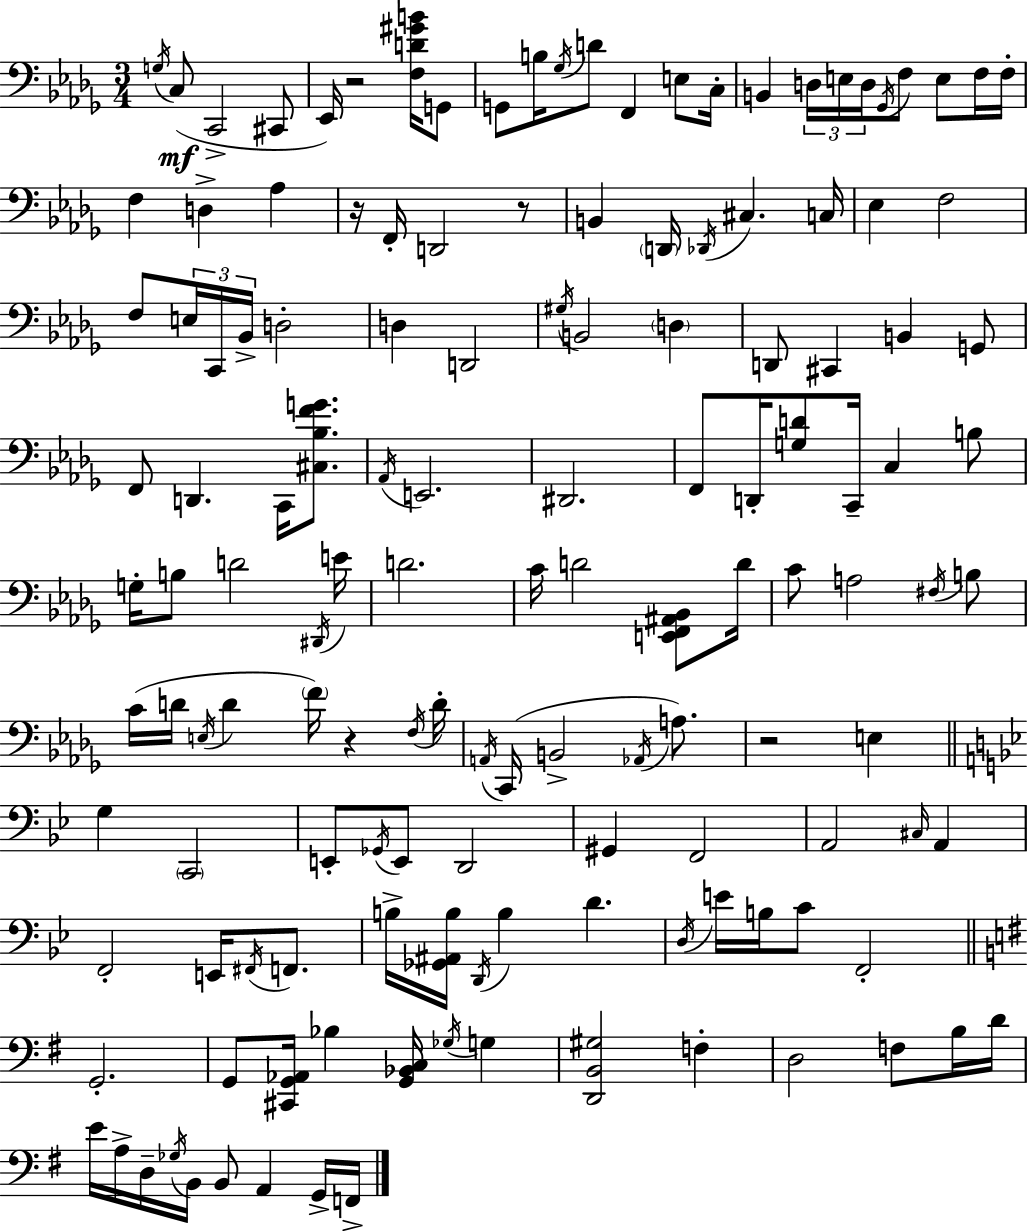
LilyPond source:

{
  \clef bass
  \numericTimeSignature
  \time 3/4
  \key bes \minor
  \acciaccatura { g16 }(\mf c8 c,2-> cis,8 | ees,16) r2 <f d' gis' b'>16 g,8 | g,8 b16 \acciaccatura { ges16 } d'8 f,4 e8 c16-. | b,4 \tuplet 3/2 { d16 e16 d16 } \acciaccatura { ges,16 } f8 e8 f16 f16-. | \break f4 d4-> aes4 | r16 f,16-. d,2 r8 | b,4 \parenthesize d,16 \acciaccatura { des,16 } cis4. c16 | ees4 f2 | \break f8 \tuplet 3/2 { e16 c,16 bes,16-> } d2-. | d4 d,2 | \acciaccatura { gis16 } b,2 \parenthesize d4 | d,8 cis,4 b,4 g,8 | \break f,8 d,4. c,16 <cis bes f' g'>8. | \acciaccatura { aes,16 } e,2. | dis,2. | f,8 d,16-. <g d'>8 c,16-- c4 b8 | \break g16-. b8 d'2 \acciaccatura { dis,16 } e'16 | d'2. | c'16 d'2 <e, f, ais, bes,>8 d'16 | c'8 a2 \acciaccatura { fis16 } b8 | \break c'16( d'16 \acciaccatura { e16 } d'4 \parenthesize f'16) r4 \acciaccatura { f16 } d'16-. | \acciaccatura { a,16 }( c,16 b,2-> \acciaccatura { aes,16 }) a8. | r2 e4 | \bar "||" \break \key g \minor g4 \parenthesize c,2 | e,8-. \acciaccatura { ges,16 } e,8 d,2 | gis,4 f,2 | a,2 \grace { cis16 } a,4 | \break f,2-. e,16 \acciaccatura { fis,16 } f,8. | b16-> <ges, ais, b>16 \acciaccatura { d,16 } b4 d'4. | \acciaccatura { d16 } e'16 b16 c'8 f,2-. | \bar "||" \break \key g \major g,2.-. | g,8 <cis, g, aes,>16 bes4 <g, bes, c>16 \acciaccatura { ges16 } g4 | <d, b, gis>2 f4-. | d2 f8 b16 d'16 | \break e'16 a16-> d16-- \acciaccatura { ges16 } b,16 b,8 a,4 g,16-> f,16-> | \bar "|."
}